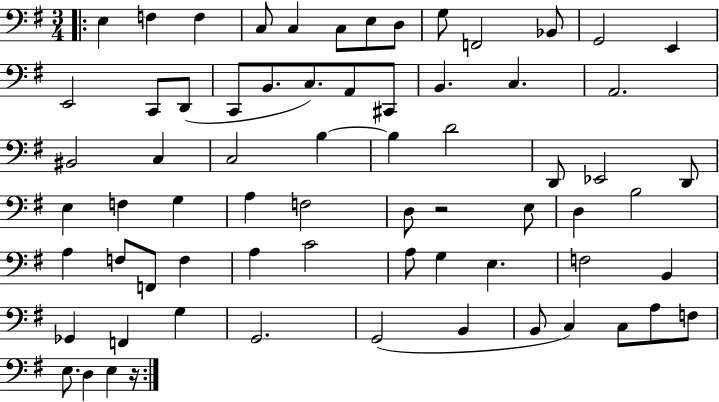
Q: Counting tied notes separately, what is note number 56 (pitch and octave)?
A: G3